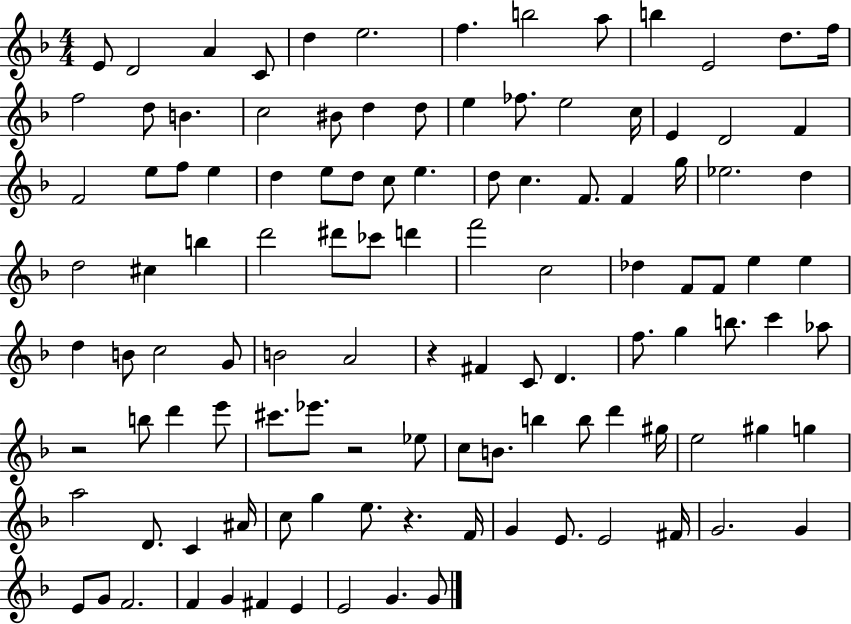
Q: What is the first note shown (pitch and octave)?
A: E4